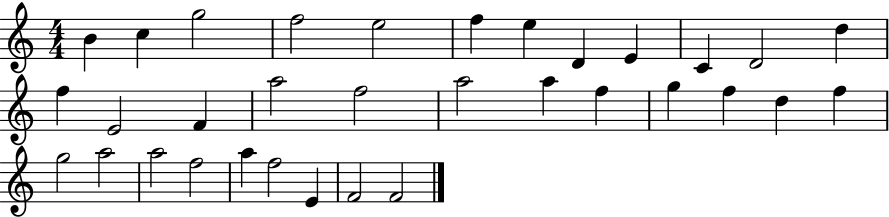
{
  \clef treble
  \numericTimeSignature
  \time 4/4
  \key c \major
  b'4 c''4 g''2 | f''2 e''2 | f''4 e''4 d'4 e'4 | c'4 d'2 d''4 | \break f''4 e'2 f'4 | a''2 f''2 | a''2 a''4 f''4 | g''4 f''4 d''4 f''4 | \break g''2 a''2 | a''2 f''2 | a''4 f''2 e'4 | f'2 f'2 | \break \bar "|."
}